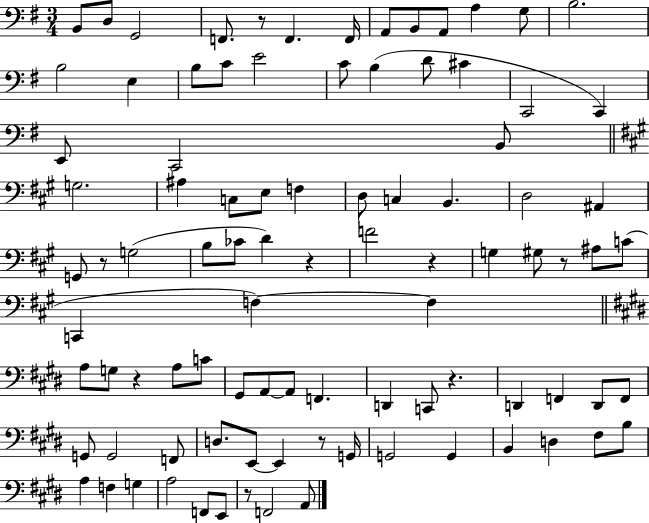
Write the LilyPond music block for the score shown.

{
  \clef bass
  \numericTimeSignature
  \time 3/4
  \key g \major
  b,8 d8 g,2 | f,8. r8 f,4. f,16 | a,8 b,8 a,8 a4 g8 | b2. | \break b2 e4 | b8 c'8 e'2 | c'8 b4( d'8 cis'4 | c,2 c,4) | \break e,8 c,2 b,8 | \bar "||" \break \key a \major g2. | ais4 c8 e8 f4 | d8 c4 b,4. | d2 ais,4 | \break g,8 r8 g2( | b8 ces'8 d'4) r4 | f'2 r4 | g4 gis8 r8 ais8 c'8( | \break c,4 f4~) f4 | \bar "||" \break \key e \major a8 g8 r4 a8 c'8 | gis,8 a,8~ a,8 f,4. | d,4 c,8 r4. | d,4 f,4 d,8 f,8 | \break g,8 g,2 f,8 | d8. e,8~ e,4 r8 g,16 | g,2 g,4 | b,4 d4 fis8 b8 | \break a4 f4 g4 | a2 f,8 e,8 | r8 f,2 a,8 | \bar "|."
}